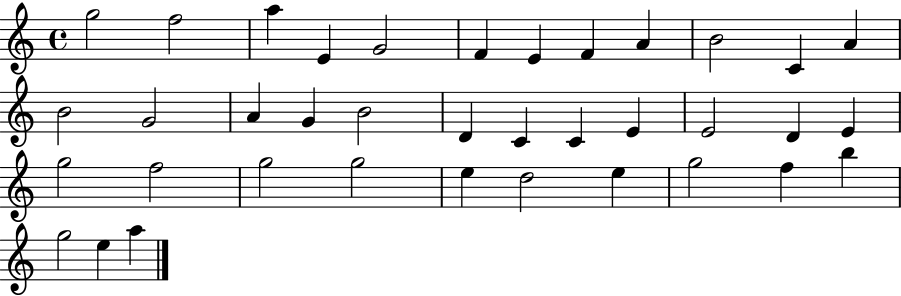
X:1
T:
M:C
L:1/8
K:C
g4 f4 | a2 E2 G4 | F2 E2 F2 A2 | B4 C2 A2 |
B4 G4 | A2 G2 B4 | D2 C2 C2 E2 | E4 D2 E2 |
g4 f4 | g4 g4 | e2 d4 e2 | g4 f2 b2 |
g4 e2 a2 |]